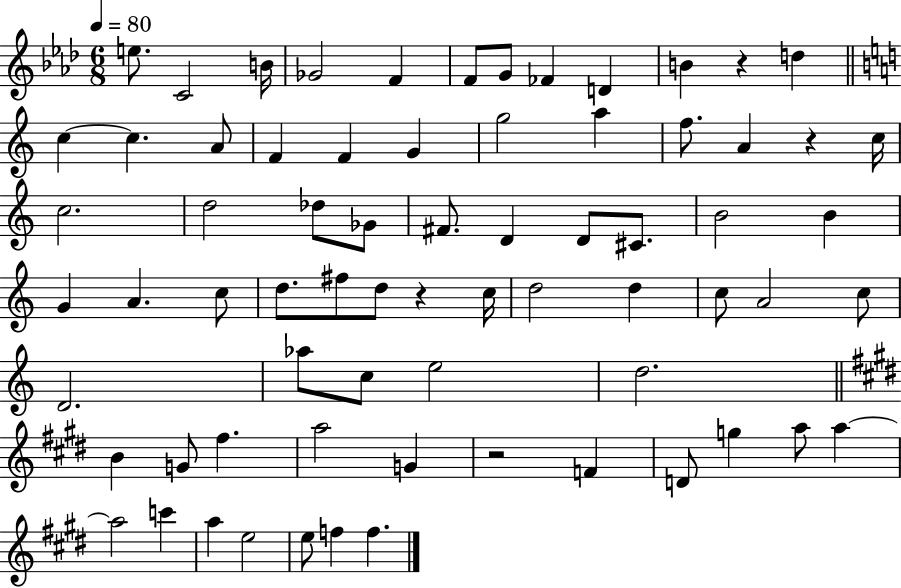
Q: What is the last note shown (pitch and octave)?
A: F5